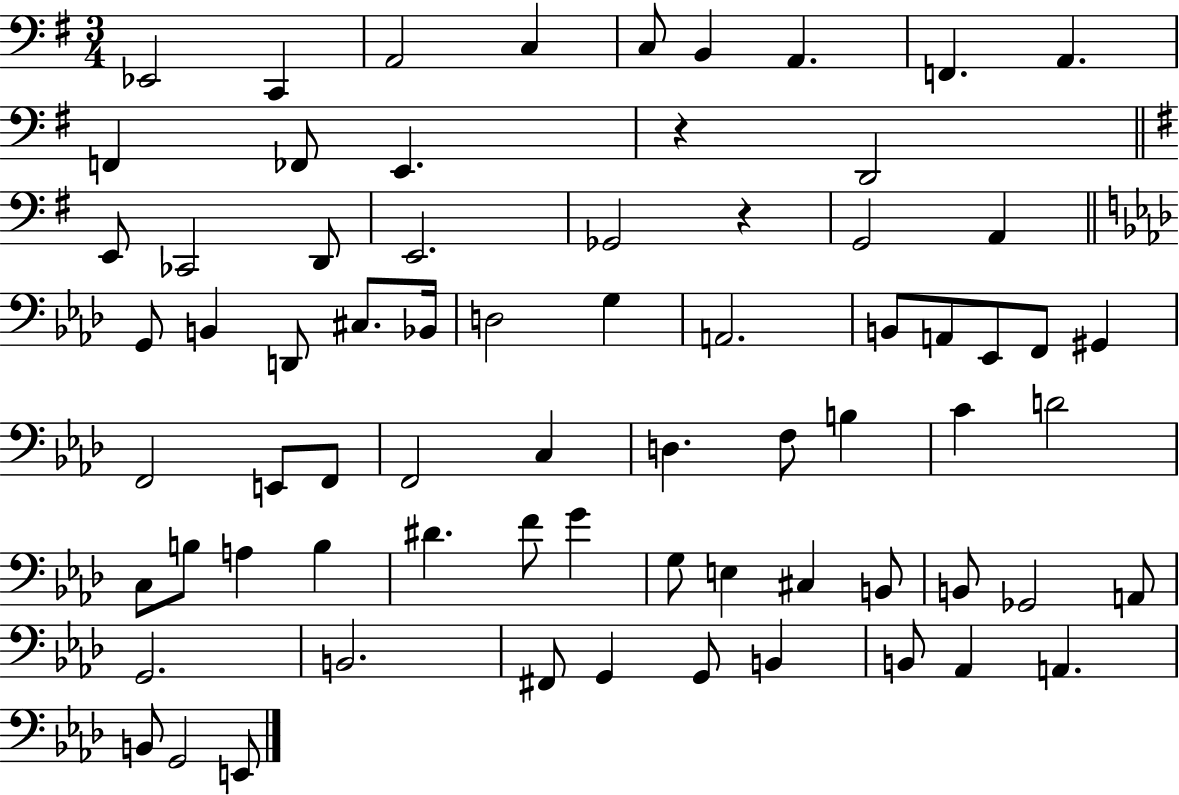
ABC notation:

X:1
T:
M:3/4
L:1/8
K:G clef=bass
_E,,4 C,,2 | A,,4 C,2 | C, B,,2 A,,3 | =F,,3 A,,3 |
=F,,2 _F,, E,,3 | z2 D,,4 ||
K:Em clef=bass
E,, _C,,4 D,, | E,,6 | _G,,4 z2 | G,,4 A,,2 ||
K:Ab clef=bass
G,, =B,,2 =D,, ^C,3/2 _B,,/2 | =D,4 G,2 | =A,,6 | =B,, =A,, E,, F,, ^G,,2 |
F,,4 =E,, F,, | F,,4 C,2 | =D,3 F, =B,2 | C2 =D4 |
C, =B, =A,2 =B,2 | ^D3 F G2 | G, =E,2 ^C,2 =B,, | =B,, _G,,4 =A,, |
G,,6 | =B,,6 | ^F,, G,,2 G,, =B,,2 | =B,, A,,2 =A,,3 |
=B,, G,,4 =E,, |]